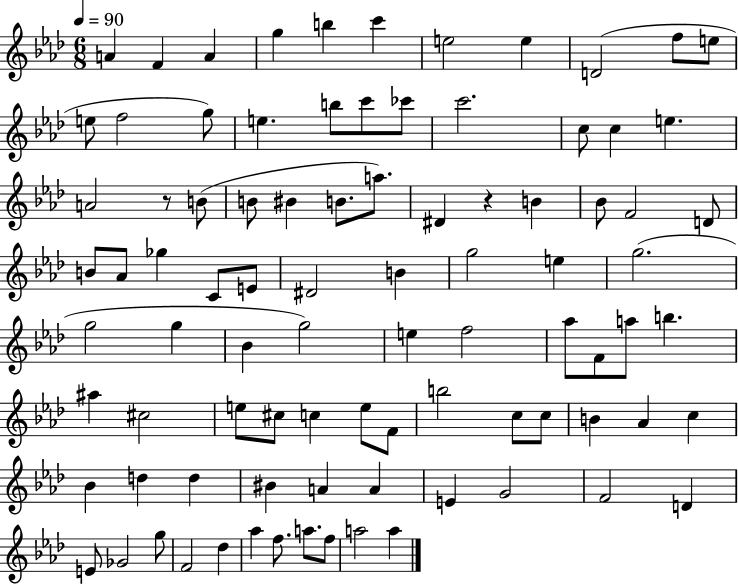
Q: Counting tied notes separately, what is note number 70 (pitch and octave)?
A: B#4